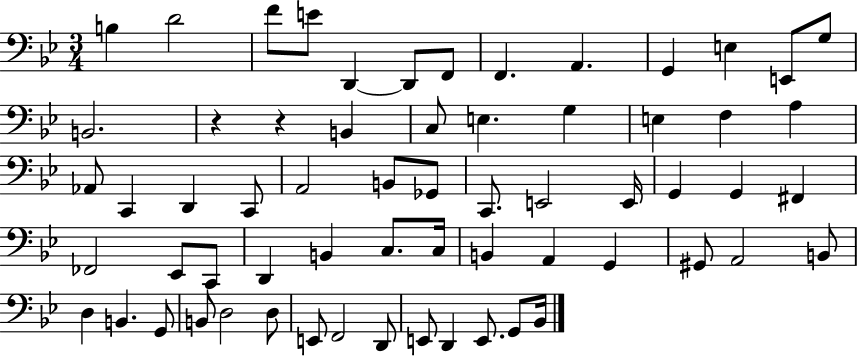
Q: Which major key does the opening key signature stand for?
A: Bb major